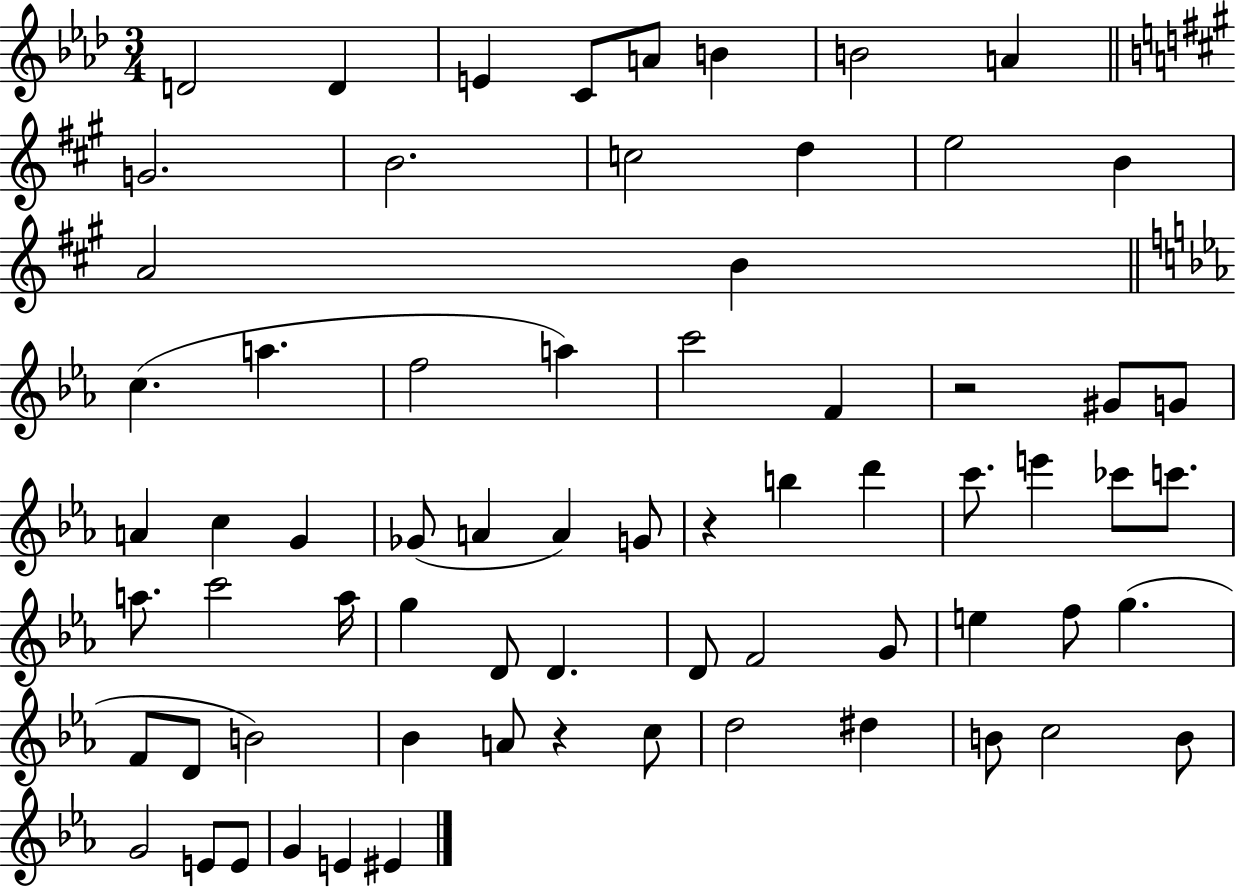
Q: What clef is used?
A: treble